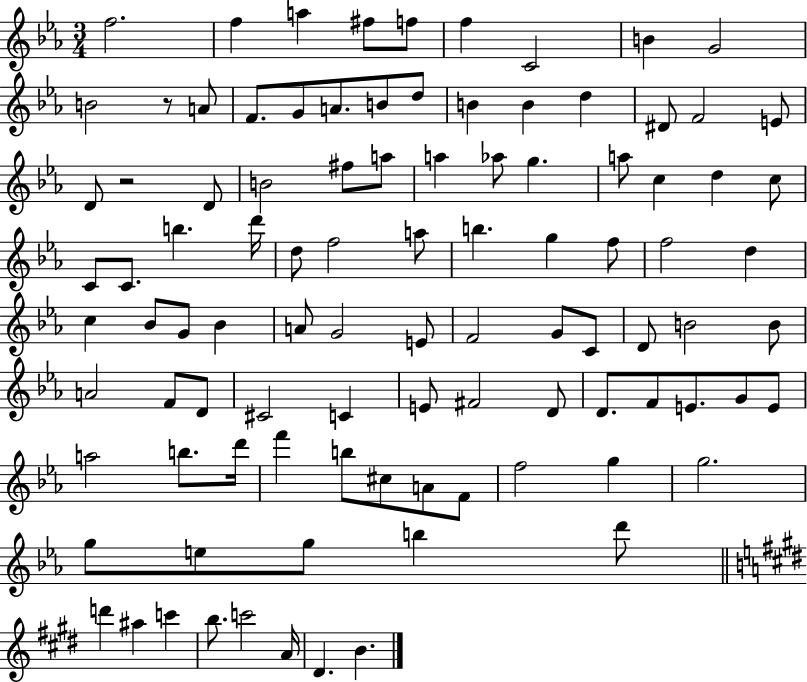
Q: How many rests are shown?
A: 2